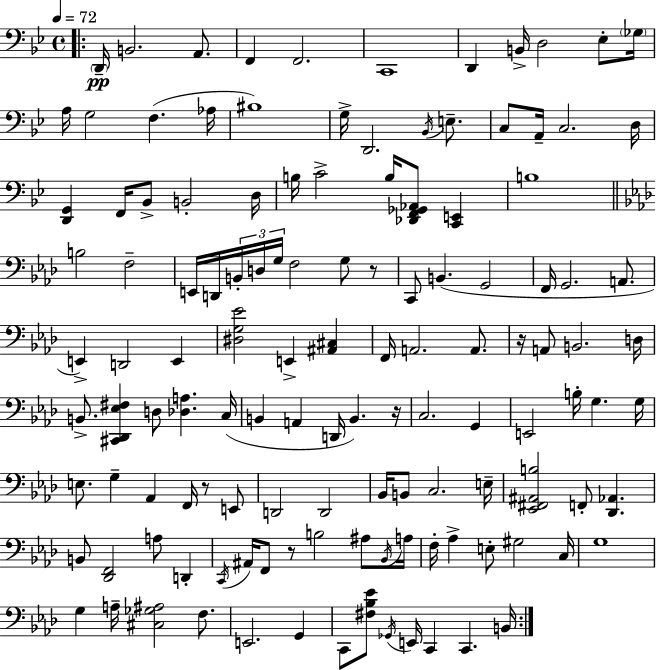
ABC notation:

X:1
T:
M:C
L:1/8
Q:1/4=72
K:Gm clef=bass
|: !pp!!tenuto!D,,/2 =B,,6 A,,3/2 | F,,2 F,,6 | C,,8 | D,,2 !accent!=B,,/2 D,4 .E, _G,/2 |
A,/2 G,4 (F,3 _A,/2 | ^B,8) | !accent!G,/2 D,,6 {/B,,/2} !tenuto!=E,3/2 | C, !tenuto!A,,/2 C,6 D,/2 |
[D,,G,,]2 F,,/2 !accent!B,, .=B,,4 D,/2 | =B,/2 !accent!C4 =B,/2 [_D,,F,,_G,,_A,,] [C,,=E,,]2 | =B,8 ||
K:Ab clef=bass
=B,4 !tenuto!F,4 | =E,,/2 =D,,/2 (3.=B,,/2 =D,/2 G,/2 F,4 G, z | C,, (=B,,3 G,,4 | F,,/2 G,,6 =A,,3/2 |
!accent!=E,,2) =D,,4 =E,,2 | [^D,G,E]4 !accent!=E,,2 [^A,,^C,]2 | F,,/2 =A,,6 =A,,3/2 | z/2 =A,, =B,,6 =D,/2 |
!accent!=B,,3/2 [^C,,D,,E,^F,]2 =D, [_D,=A,]3 (=C,/2 | =B,,2 =A,,2 =D,,/2 =B,,3) z/2 | C,6 G,,2 | =E,,4 .=B,/2 G,3 G,/2 |
=E,3/2 !tenuto!G,2 A,,2 F,,/2 z =E,, | =D,,4 =D,,4 | B,,/2 =B,, C,6 !tenuto!=E,/2 | [E,,^F,,^A,,=B,]4 .=F,, [D,,_A,,]3 |
=B,, [D,,F,,]4 =A, .=D,,2 | {/C,,/2} ^A,,/2 F,, z =B,4 ^A, {/_B,,/2} =A,/2 | .F,/2 !accent!A,2 .=E, ^G,4 C,/2 | G,8 |
G,2 !tenuto!=A,/2 [^C,_G,^A,]4 F,3/2 | =E,,6 G,,2 | C,, [^F,B,E] {/_G,,/2} =E,,/2 C,,2 C,,3 =B,,/2 :|